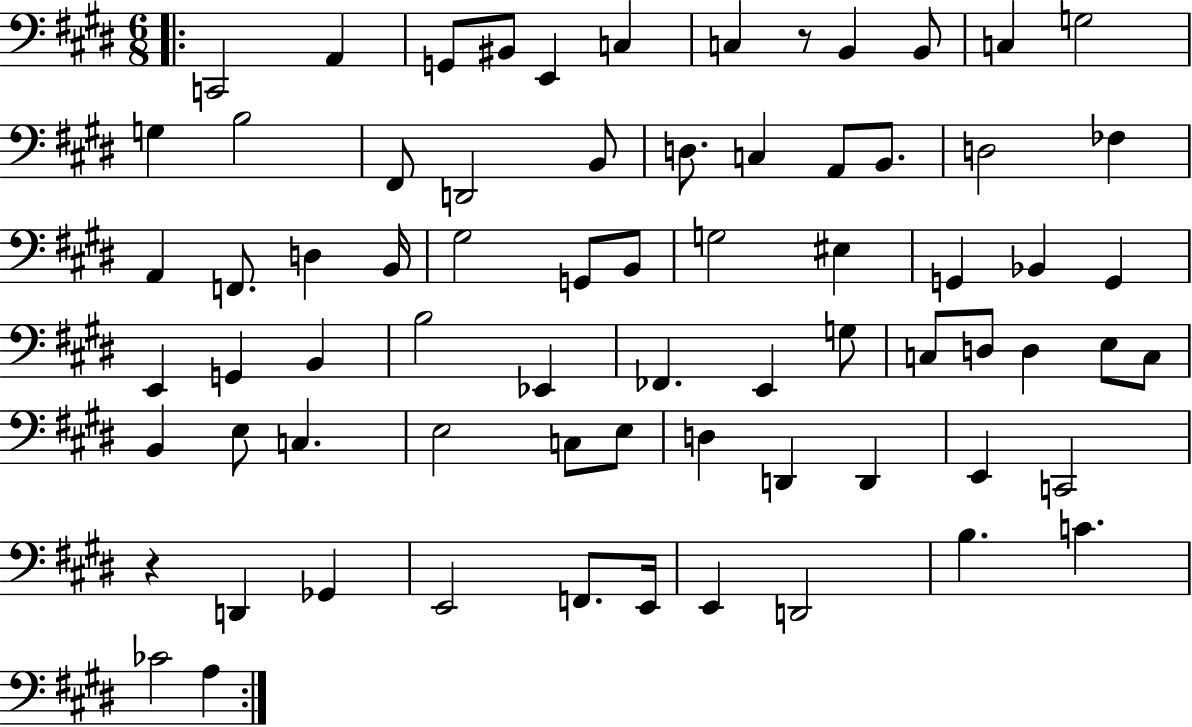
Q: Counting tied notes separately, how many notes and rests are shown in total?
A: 71